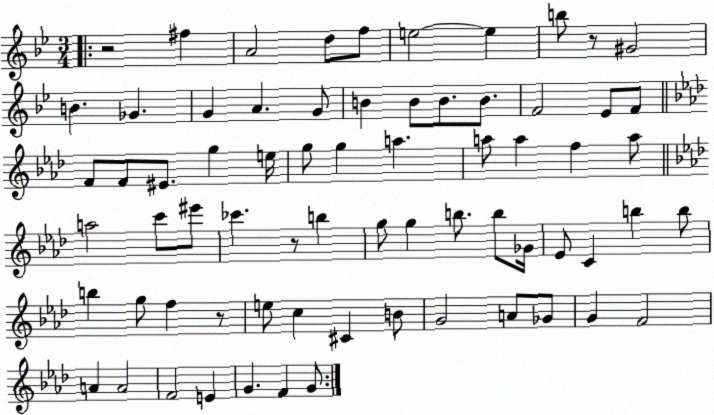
X:1
T:
M:3/4
L:1/8
K:Bb
|: z4 ^f2 | A4 d f | =e4- =e2 | =b z ^G4 |
=B3 _G3 | G2 A3 G | =B2 =B =B3/2 =B3/2 | F4 E F ||
K:Fm
F F ^E3/2 g2 =e/2 | g g2 =a3 | =a =a2 f2 =a ||
K:Ab
=a4 c' ^e' | _c'3 z =b2 | g g2 =b3/2 =b _G/2 | E C2 =b2 =b |
=b2 g f2 z | =e c2 ^C2 =B | G4 =A _G | G2 F4 |
=A2 =A4 | F4 =E2 | G3 F2 G :|